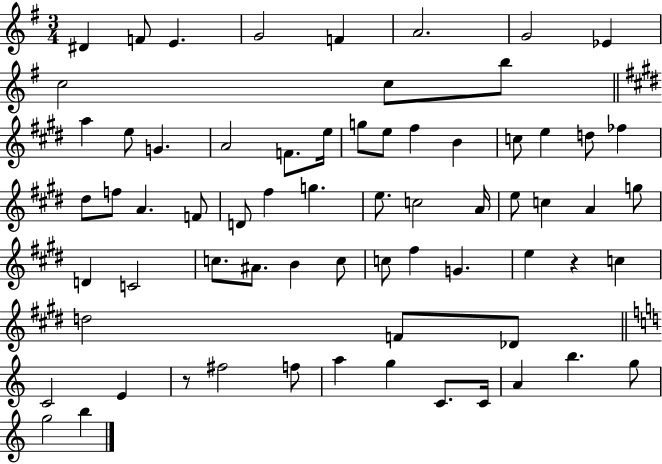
X:1
T:
M:3/4
L:1/8
K:G
^D2 =F E3 | G4 =F2 | A6 | G4 _E2 |
c4 c b ||
K:E
a2 e =G3 | A4 =F3/2 e/2 | =g e f2 B2 | =c e2 =d _f2 |
d =f A3 =F | =D f2 =g3 | e3/2 =c4 A/2 | e =c2 A2 =g |
=D2 =C4 | =c3/2 ^A3/2 B2 =c | =c f2 =G3 | e2 z2 =c2 |
=d4 =F _D ||
K:C
C4 E2 | z ^f4 =f | a2 g2 C3/2 C/2 | A2 b3 g |
g4 b2 |]